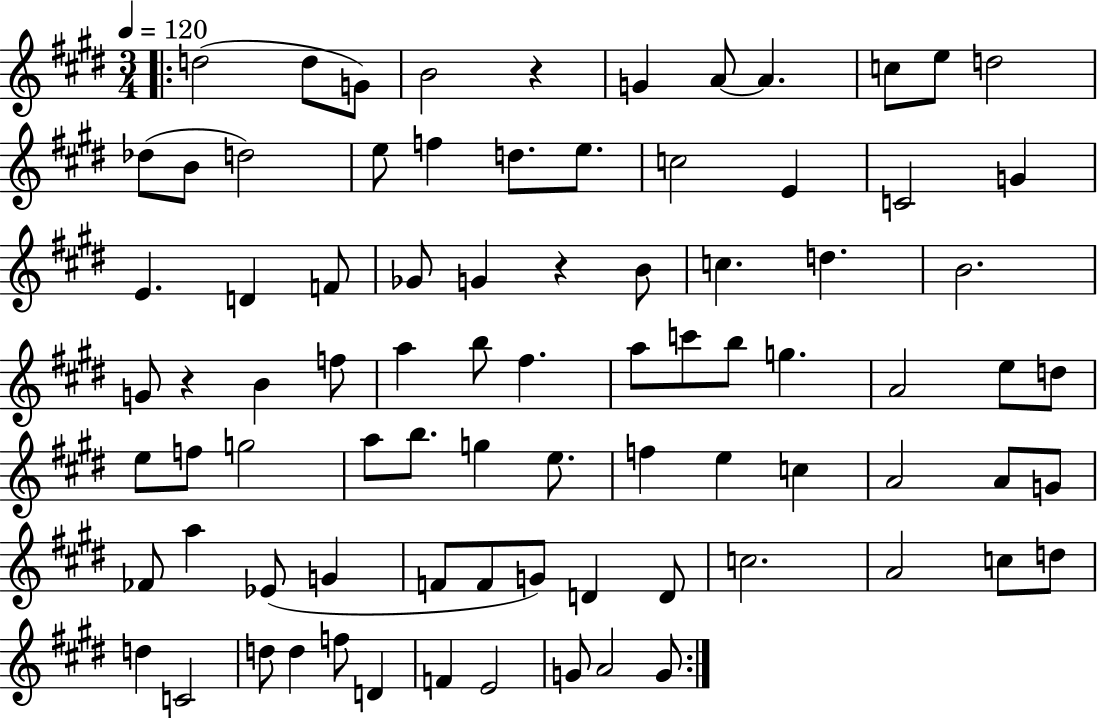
{
  \clef treble
  \numericTimeSignature
  \time 3/4
  \key e \major
  \tempo 4 = 120
  \repeat volta 2 { \bar ".|:" d''2( d''8 g'8) | b'2 r4 | g'4 a'8~ a'4. | c''8 e''8 d''2 | \break des''8( b'8 d''2) | e''8 f''4 d''8. e''8. | c''2 e'4 | c'2 g'4 | \break e'4. d'4 f'8 | ges'8 g'4 r4 b'8 | c''4. d''4. | b'2. | \break g'8 r4 b'4 f''8 | a''4 b''8 fis''4. | a''8 c'''8 b''8 g''4. | a'2 e''8 d''8 | \break e''8 f''8 g''2 | a''8 b''8. g''4 e''8. | f''4 e''4 c''4 | a'2 a'8 g'8 | \break fes'8 a''4 ees'8( g'4 | f'8 f'8 g'8) d'4 d'8 | c''2. | a'2 c''8 d''8 | \break d''4 c'2 | d''8 d''4 f''8 d'4 | f'4 e'2 | g'8 a'2 g'8 | \break }
}